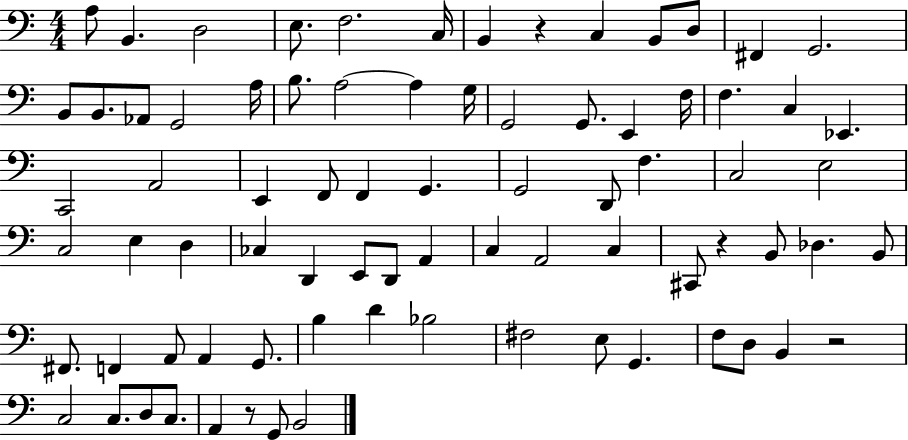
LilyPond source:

{
  \clef bass
  \numericTimeSignature
  \time 4/4
  \key c \major
  a8 b,4. d2 | e8. f2. c16 | b,4 r4 c4 b,8 d8 | fis,4 g,2. | \break b,8 b,8. aes,8 g,2 a16 | b8. a2~ a4 g16 | g,2 g,8. e,4 f16 | f4. c4 ees,4. | \break c,2 a,2 | e,4 f,8 f,4 g,4. | g,2 d,8 f4. | c2 e2 | \break c2 e4 d4 | ces4 d,4 e,8 d,8 a,4 | c4 a,2 c4 | cis,8 r4 b,8 des4. b,8 | \break fis,8. f,4 a,8 a,4 g,8. | b4 d'4 bes2 | fis2 e8 g,4. | f8 d8 b,4 r2 | \break c2 c8. d8 c8. | a,4 r8 g,8 b,2 | \bar "|."
}